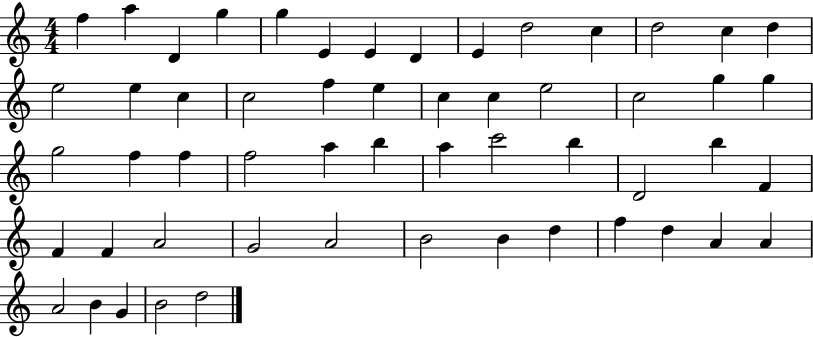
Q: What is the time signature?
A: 4/4